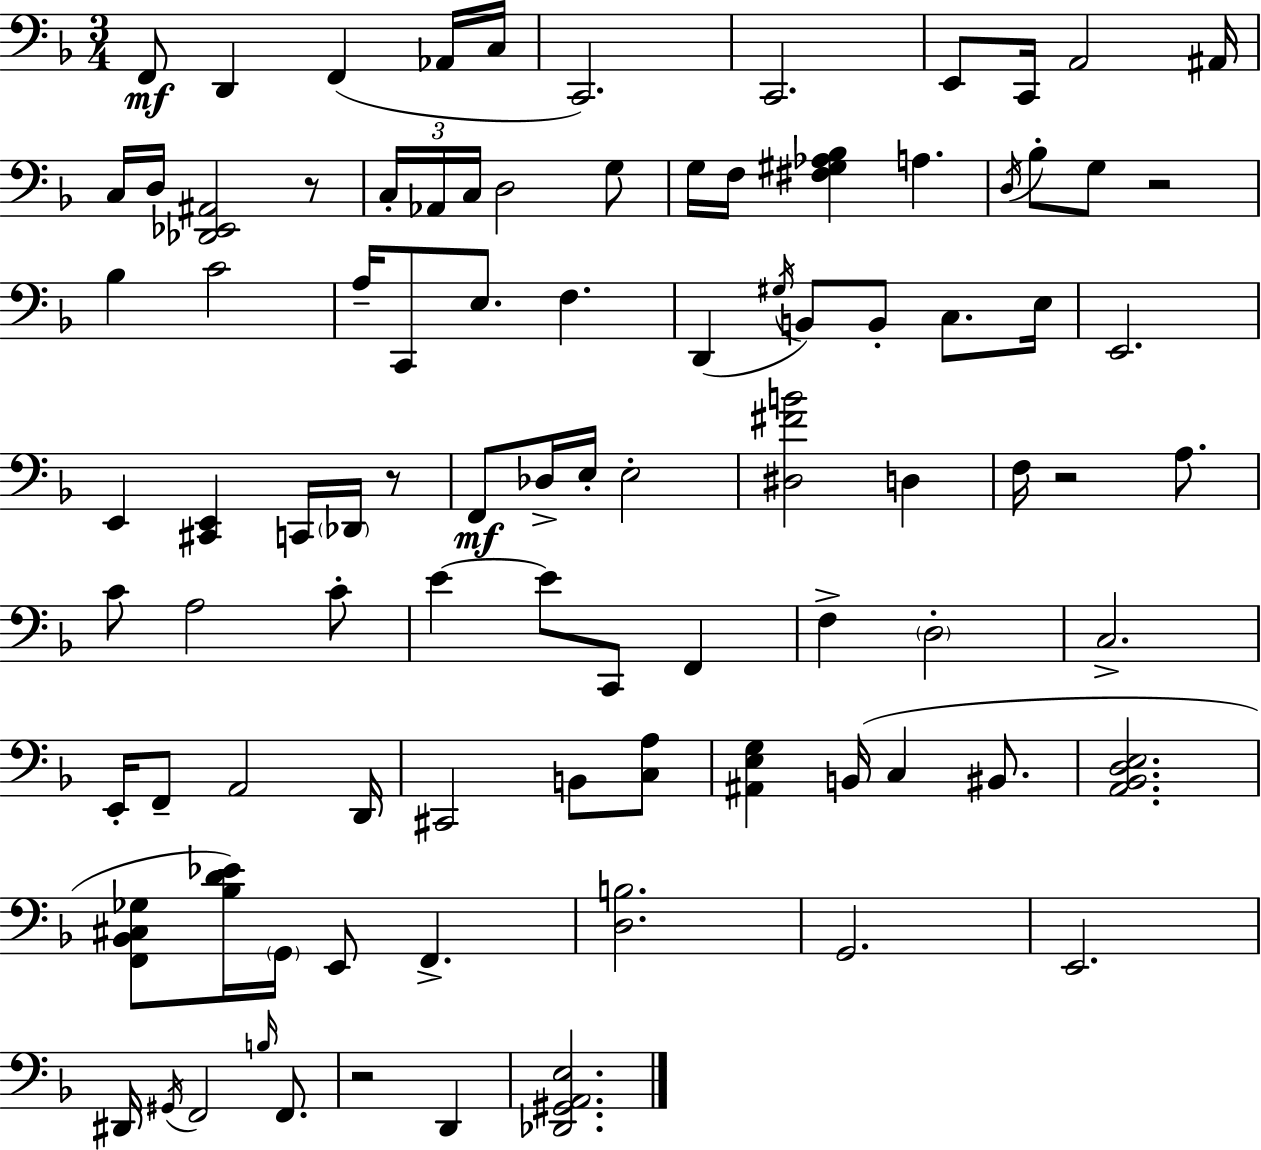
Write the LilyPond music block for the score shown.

{
  \clef bass
  \numericTimeSignature
  \time 3/4
  \key d \minor
  f,8\mf d,4 f,4( aes,16 c16 | c,2.) | c,2. | e,8 c,16 a,2 ais,16 | \break c16 d16 <des, ees, ais,>2 r8 | \tuplet 3/2 { c16-. aes,16 c16 } d2 g8 | g16 f16 <fis gis aes bes>4 a4. | \acciaccatura { d16 } bes8-. g8 r2 | \break bes4 c'2 | a16-- c,8 e8. f4. | d,4( \acciaccatura { gis16 } b,8) b,8-. c8. e16 | e,2. | \break e,4 <cis, e,>4 c,16 \parenthesize des,16 r8 | f,8\mf des16-> e16-. e2-. | <dis fis' b'>2 d4 | f16 r2 a8. | \break c'8 a2 c'8-. | e'4~ e'8 c,8 f,4 | f4-> \parenthesize d2-. | c2.-> | \break e,16-. f,8-- a,2 d,16 | cis,2 b,8 <c a>8 | <ais, e g>4 b,16( c4 bis,8. | <a, bes, d e>2. | \break <f, bes, cis ges>8 <bes d' ees'>16) \parenthesize g,16 e,8 f,4.-> | <d b>2. | g,2. | e,2. | \break dis,16 \acciaccatura { gis,16 } f,2 \grace { b16 } f,8. | r2 d,4 | <des, gis, a, e>2. | \bar "|."
}